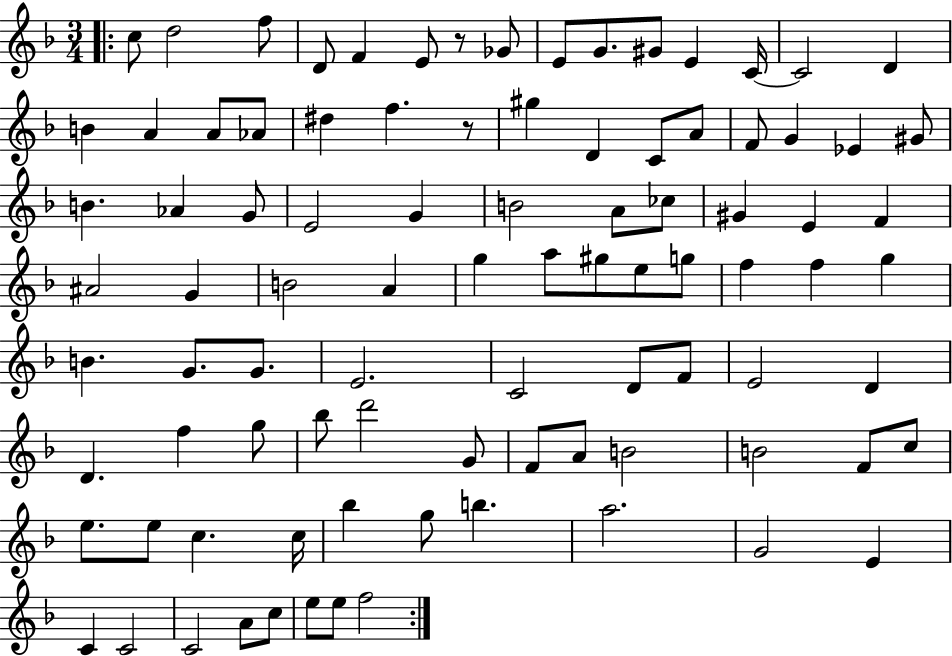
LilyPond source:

{
  \clef treble
  \numericTimeSignature
  \time 3/4
  \key f \major
  \repeat volta 2 { \bar ".|:" c''8 d''2 f''8 | d'8 f'4 e'8 r8 ges'8 | e'8 g'8. gis'8 e'4 c'16~ | c'2 d'4 | \break b'4 a'4 a'8 aes'8 | dis''4 f''4. r8 | gis''4 d'4 c'8 a'8 | f'8 g'4 ees'4 gis'8 | \break b'4. aes'4 g'8 | e'2 g'4 | b'2 a'8 ces''8 | gis'4 e'4 f'4 | \break ais'2 g'4 | b'2 a'4 | g''4 a''8 gis''8 e''8 g''8 | f''4 f''4 g''4 | \break b'4. g'8. g'8. | e'2. | c'2 d'8 f'8 | e'2 d'4 | \break d'4. f''4 g''8 | bes''8 d'''2 g'8 | f'8 a'8 b'2 | b'2 f'8 c''8 | \break e''8. e''8 c''4. c''16 | bes''4 g''8 b''4. | a''2. | g'2 e'4 | \break c'4 c'2 | c'2 a'8 c''8 | e''8 e''8 f''2 | }
}